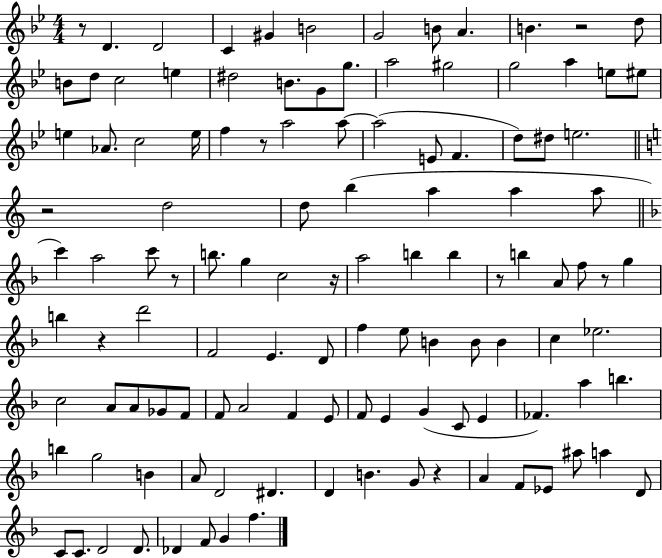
{
  \clef treble
  \numericTimeSignature
  \time 4/4
  \key bes \major
  r8 d'4. d'2 | c'4 gis'4 b'2 | g'2 b'8 a'4. | b'4. r2 d''8 | \break b'8 d''8 c''2 e''4 | dis''2 b'8. g'8 g''8. | a''2 gis''2 | g''2 a''4 e''8 eis''8 | \break e''4 aes'8. c''2 e''16 | f''4 r8 a''2 a''8~ | a''2( e'8 f'4. | d''8) dis''8 e''2. | \break \bar "||" \break \key c \major r2 d''2 | d''8 b''4( a''4 a''4 a''8 | \bar "||" \break \key f \major c'''4) a''2 c'''8 r8 | b''8. g''4 c''2 r16 | a''2 b''4 b''4 | r8 b''4 a'8 f''8 r8 g''4 | \break b''4 r4 d'''2 | f'2 e'4. d'8 | f''4 e''8 b'4 b'8 b'4 | c''4 ees''2. | \break c''2 a'8 a'8 ges'8 f'8 | f'8 a'2 f'4 e'8 | f'8 e'4 g'4( c'8 e'4 | fes'4.) a''4 b''4. | \break b''4 g''2 b'4 | a'8 d'2 dis'4. | d'4 b'4. g'8 r4 | a'4 f'8 ees'8 ais''8 a''4 d'8 | \break c'8 c'8. d'2 d'8. | des'4 f'8 g'4 f''4. | \bar "|."
}